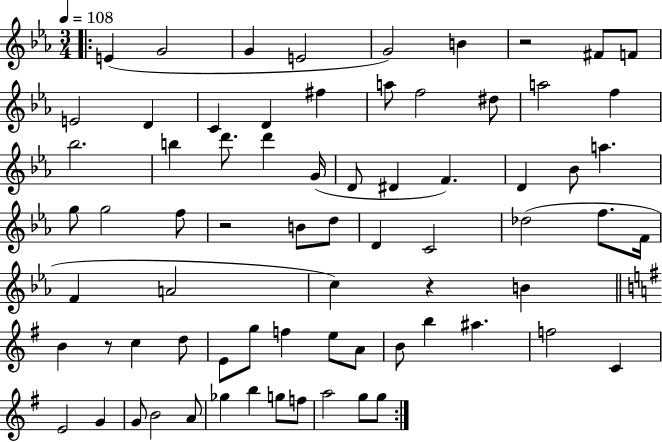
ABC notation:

X:1
T:
M:3/4
L:1/8
Q:1/4=108
K:Eb
|: (=E2 G4 | G2 =E4 | G4) =B2 | z4 ^F =F |
=E4 D2 | C2 D2 ^f2 | =a f4 ^d | =a4 f2 |
b6 | =b2 d'3/2 d'2 (G/2 | D ^D2 F3) | D2 B =a3 |
g g4 f | z4 =B d | D2 C4 | (_d4 f3/2 F/2 |
F2 =A4 | c2) z2 =B2 ||
K:G
B2 z c2 d | E g =f2 e A | B b2 ^a3 | =f4 C2 |
E4 G2 | G B4 A | _g2 b2 =g =f | a4 g g :|